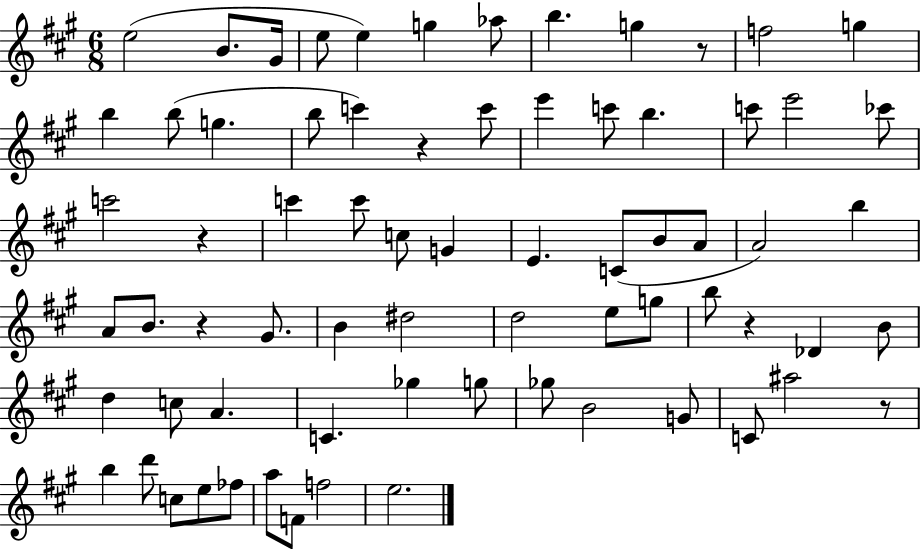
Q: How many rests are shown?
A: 6